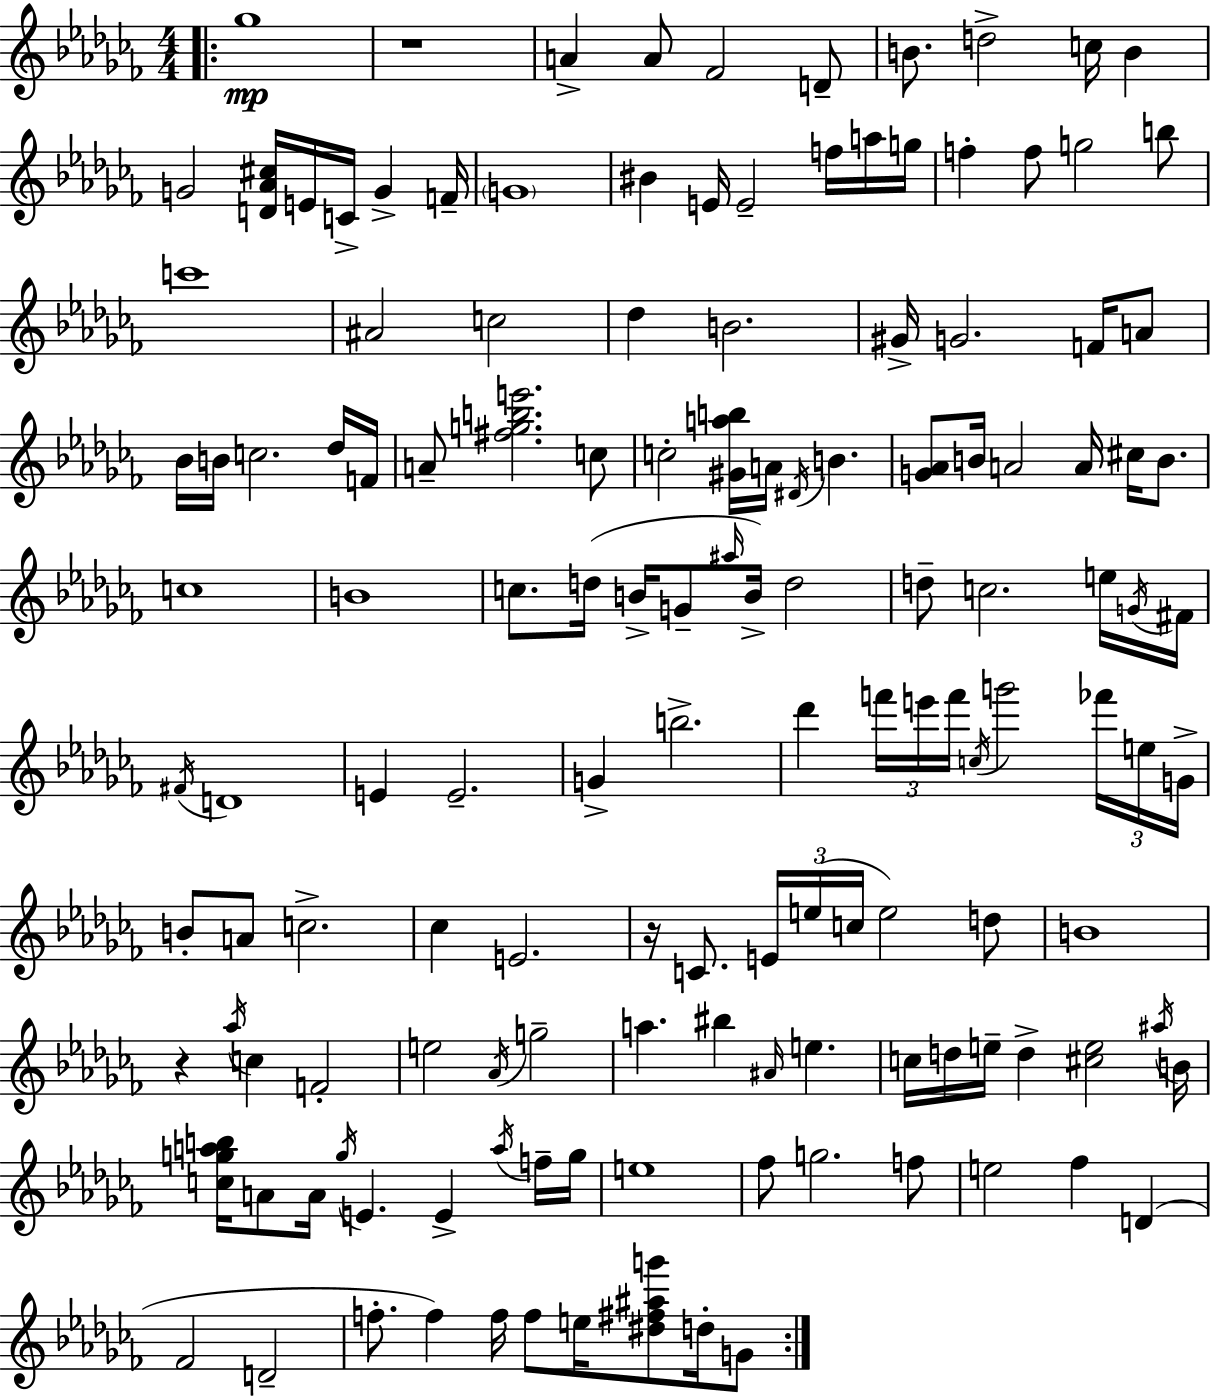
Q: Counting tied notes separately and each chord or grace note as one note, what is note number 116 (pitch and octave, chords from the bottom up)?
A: G5